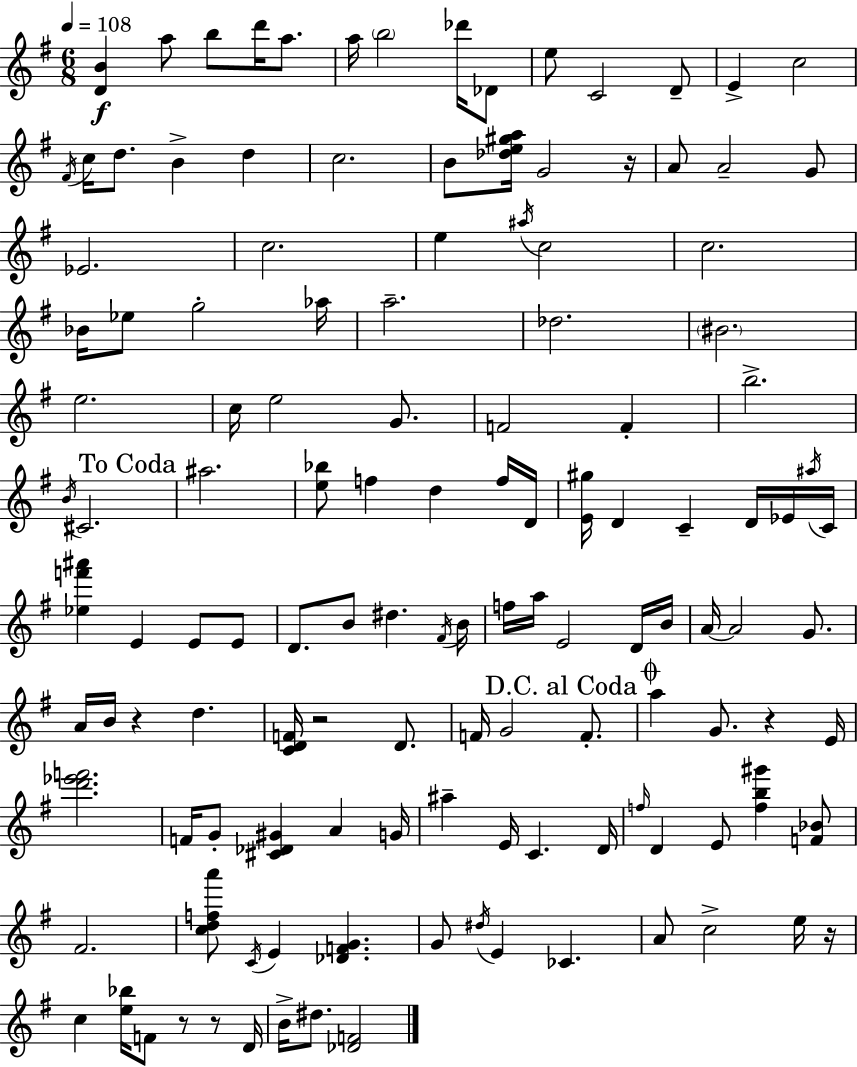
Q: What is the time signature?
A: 6/8